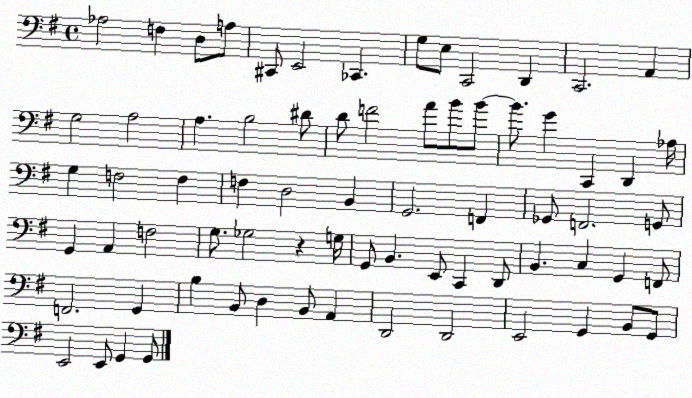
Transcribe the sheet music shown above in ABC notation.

X:1
T:
M:C
L:1/8
K:G clef=bass
_A,4 =F,2 D, =A, | ^C,, E,,4 _C,,3 | G, E, C,,4 D,,2 | C,,6 A,,2 |
G,4 A,4 | A,3 B,4 ^D | D =F4 A B B- | B3/2 G2 C,,2 D,,2 _A,/2 |
G,2 =F,4 =F,2 | =F,2 D,4 B,,2 | G,,6 =F,,2 | _G,, =F,,6 =G,, |
G,,2 A,,2 =F,4 | G,3/2 _G,4 z2 =G,/2 | G,, B,,3 E,, C,,2 D,, | B,,3 C,2 G,,2 =F,, |
=F,,6 G,,2 | B,2 B,, D,2 B,, A,,2 | D,,4 D,,4 | E,,4 G,,2 B,, G,, |
E,,4 E,, G,,2 G,, |]